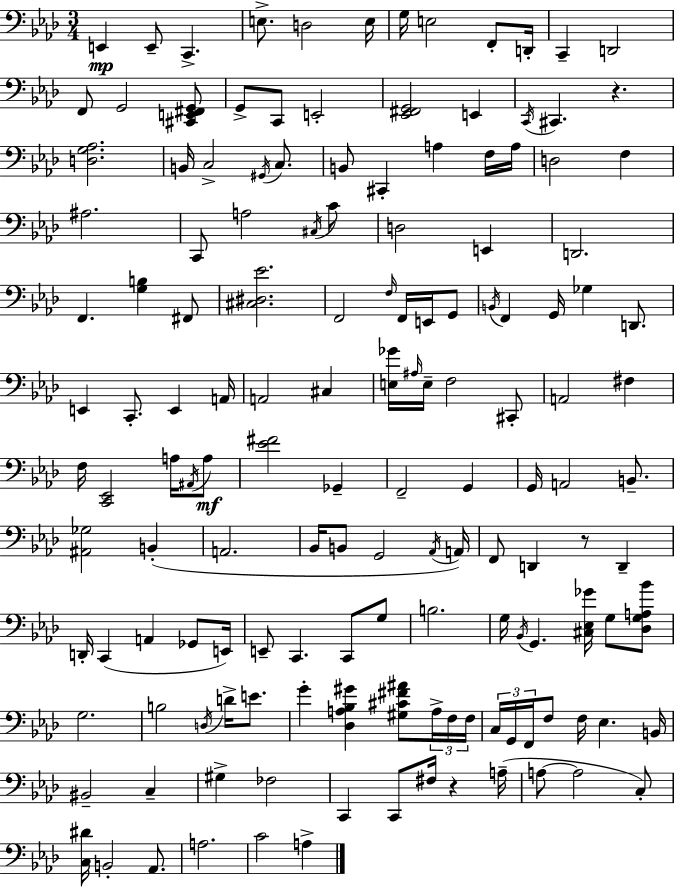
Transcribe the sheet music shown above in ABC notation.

X:1
T:
M:3/4
L:1/8
K:Ab clef=bass
!mp!=E,,2 !tenuto!=E,, !accent!C,,3 | !accent!=E,3/2 =D,4 =E,/2 | G,/2 =E,4 .F,, .=D,,/2 | !tenuto!C,,2 =D,,4 |
F,, G,,4 [^C,,=E,,^F,,G,,] | !accent!G,, C,, .=E,,4 | [E,,^F,,G,,]4 =E,,2 | {/C,,/2} ^C,,3 z3 |
[=D,G,A,]6 | =B,,/2 !accent!C,4 {/^G,,/2} C,3/2 | =B,, .^C,,2 =A,2 F,/2 =A,/2 | =D,4 F,2 |
^A,6 | C,, =A,4 {/^C,/2} =C | =D,4 =E,,2 | =D,,6 |
F,,3 [G,=B,]2 ^F,, | [^C,^D,E]6 | F,,4 {F,/2} F,,/2 =E,,/2 G,, | {/=B,,/2} F,,2 G,,/2 _G,2 =D,,3/2 |
=E,,2 .C,,3/2 =E,,2 =A,,/2 | =A,,4 ^C,2 | [=E,_G]/2 {^A,/2} !tenuto!=E,/2 F,4 .^C,, | =A,,4 ^F,2 |
F,/2 [C,,E,,]4 =A,/2 {/^A,,/2} !mf!=A, | [E^F]4 !tenuto!_G,,2 | !tenuto!F,,4 G,,2 | G,,/2 =A,,4 !tenuto!=B,,3/2 |
[^A,,_G,]4 (.=B,,2 | =A,,6 | B,,/2 =B,, G,,4 {/A,,/2} =A,,/2) | F,, =D,,2 z !tenuto!=D,,2 |
.=D,,/2 (C,,2 =A,,2 _G,, =E,,/2) | !tenuto!=E,, C,,3 C,, G, | =B,6 | G,/2 {/B,,/2} G,,3 [^C,E,_G]/2 =G, [D,=G,=A,B] |
G,6 | =B,4 {/=D,/2} !accent!=D/2 =E3/2 | .G2 [D,=A,B,^G]2 [^G,^C^F^A] (3!accent!=A,/2 =F,/2 =F,/2 | (3C,/2 G,,/2 F,,/2 F, F,/2 E,3 =B,,/2 |
!tenuto!^B,,4 !tenuto!C,2 | !accent!^G,2 _F,4 | C,,2 C,, ^F,/2 z2 (!tenuto!=A,/2 | =A,- =A,4 .C,) |
[C,^D]/2 .=B,,4 A,,3/2 | =A,6 | C4 !accent!=A,2 |]